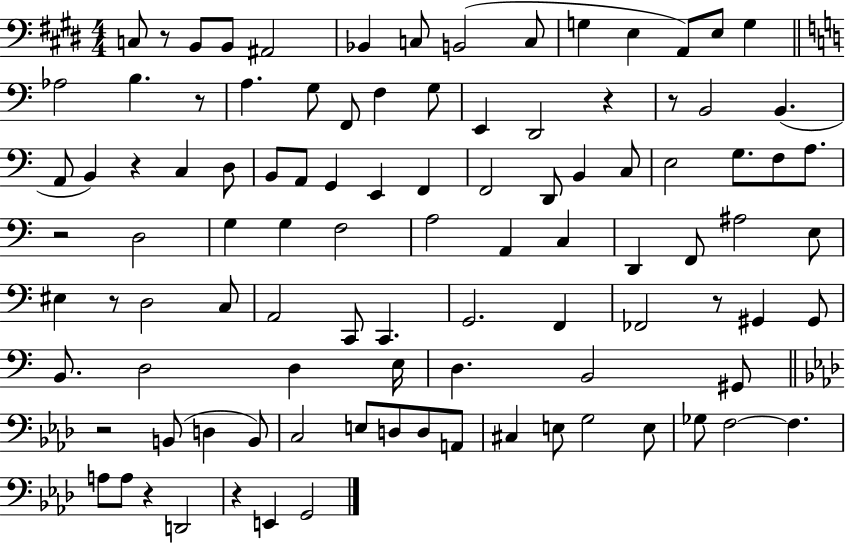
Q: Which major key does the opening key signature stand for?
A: E major